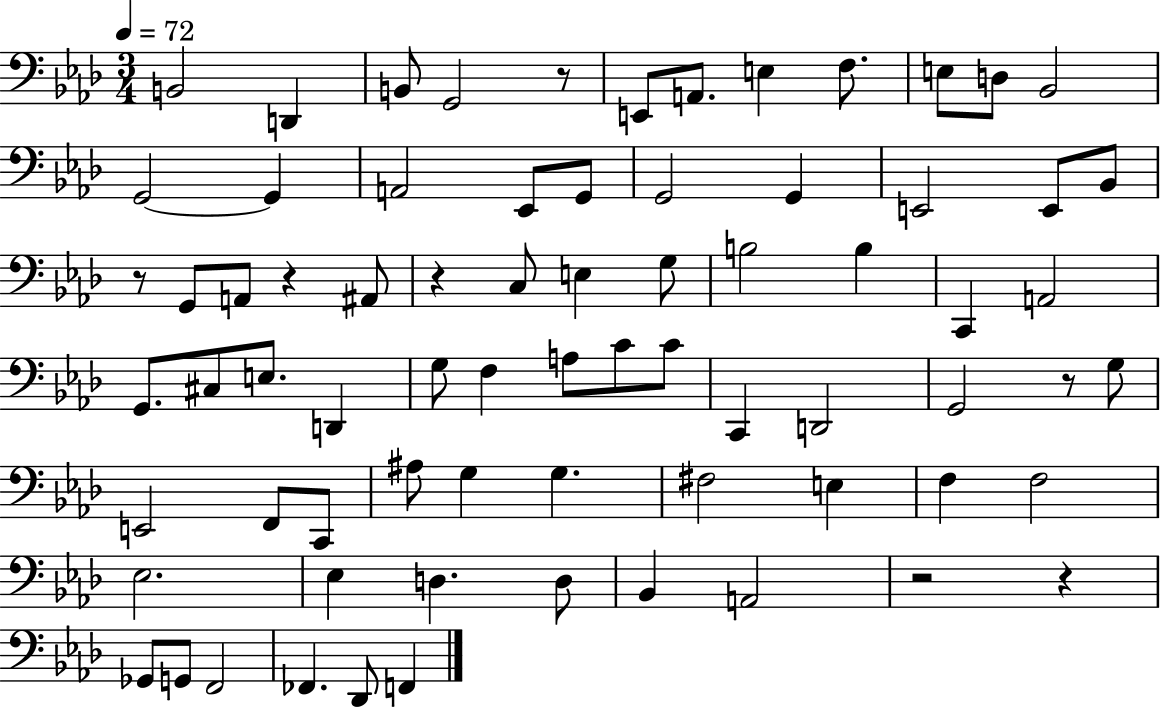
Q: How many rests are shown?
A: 7